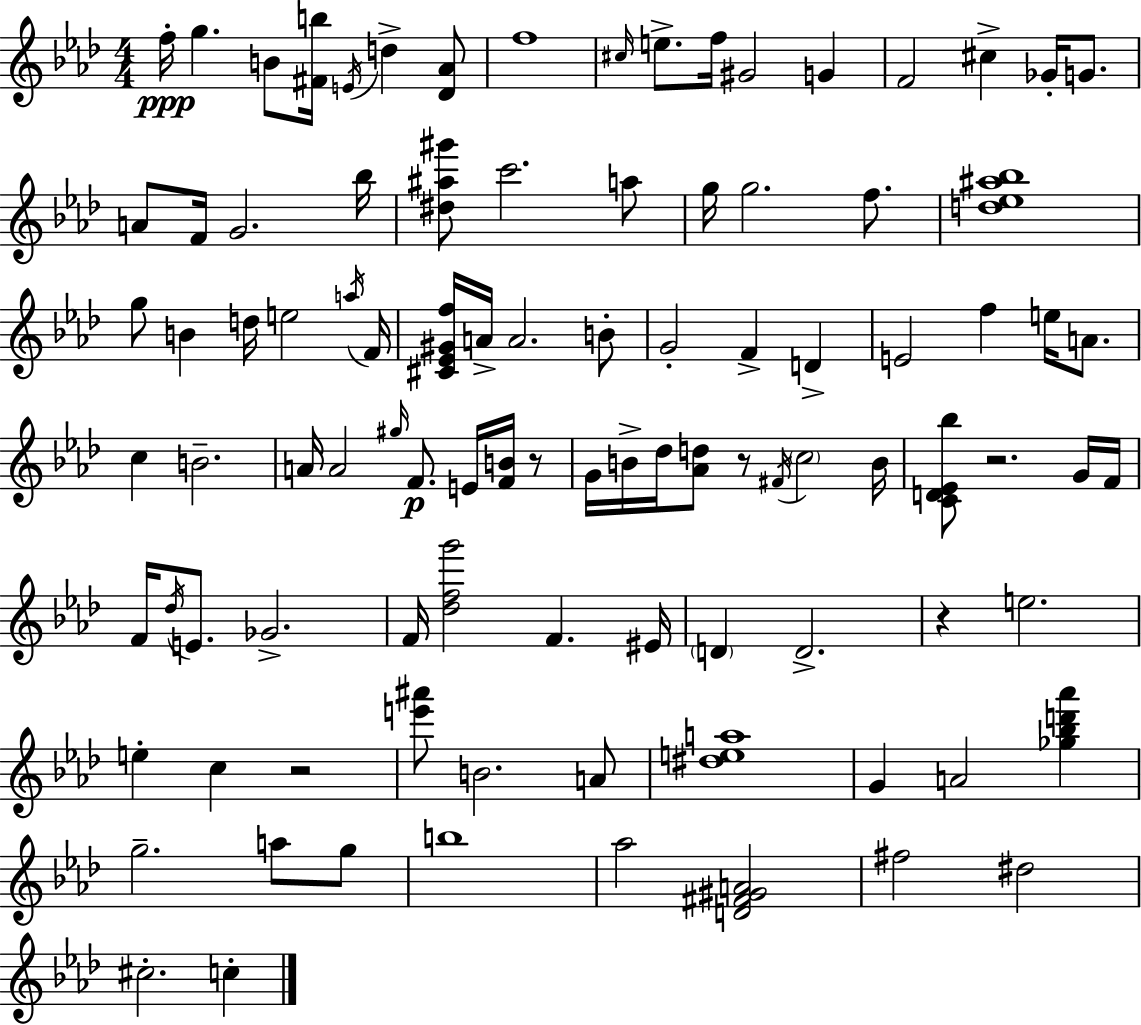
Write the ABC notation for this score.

X:1
T:
M:4/4
L:1/8
K:Fm
!ppp!.f/2 g3 =B [^F=b]/2 {/=E/2} !accent!=d2 [_DA] | f8 | {^c/2} !accent!=e3/2 f/2 ^G4 =G2 | F4 !accent!^c2 ._G/2 =G3/2 |
=A F/2 G6 b/2 | [^d^a^g'] c'6 =a | g/2 g6 f3/2 | [=de^ab]8 |
g =B2 =d/2 =e4 {/=a/2} F/2 | [^CE^Gf]/2 !accent!=A/2 =A6 .=B | .G4 !accent!F2 !accent!=D2 | =E4 f2 =e/2 =A3/2 |
c2 !tenuto!=B6 | =A/2 =A4 {^g/2} !p!F3/2 =E/2 [F=B]/2 z | G/2 !accent!=B/2 d/2 [A=d] z {/^F/2} c4 =B/2 | [C=DEb] z6 G/2 F/2 |
F/2 {/d/2} =E3/2 !accent!_G6 | F/2 [dfg']4 F3 ^E/2 | =D2 !accent!=D6 | z2 =e6 |
.=e2 c2 z4 | [=e'^a'] =B6 =A | [^d=e=a]8 | G2 =A4 [_gb=d'_a']2 |
!tenuto!g6 =a g | =b8 | a4 [=D^F^G=A]4 | ^f4 ^d4 |
.^c6 .=c2 |]